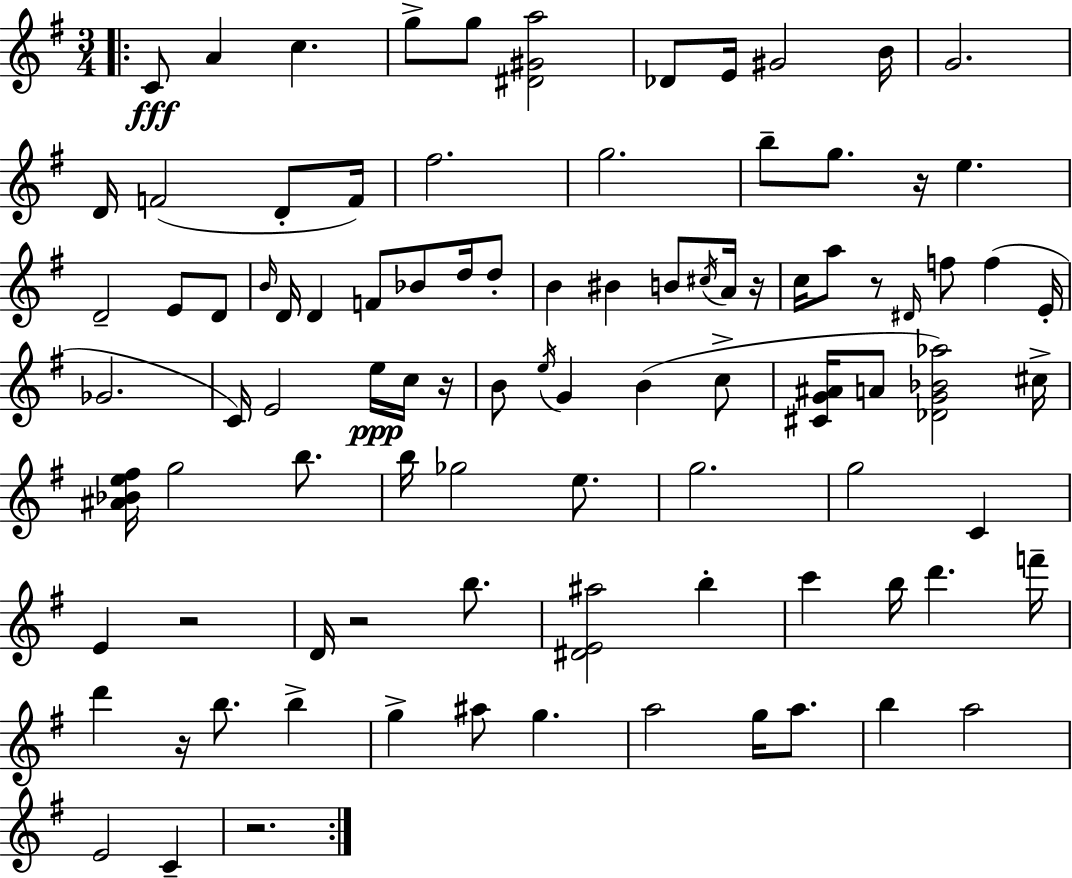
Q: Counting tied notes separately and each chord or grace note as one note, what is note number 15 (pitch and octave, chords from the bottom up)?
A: F4